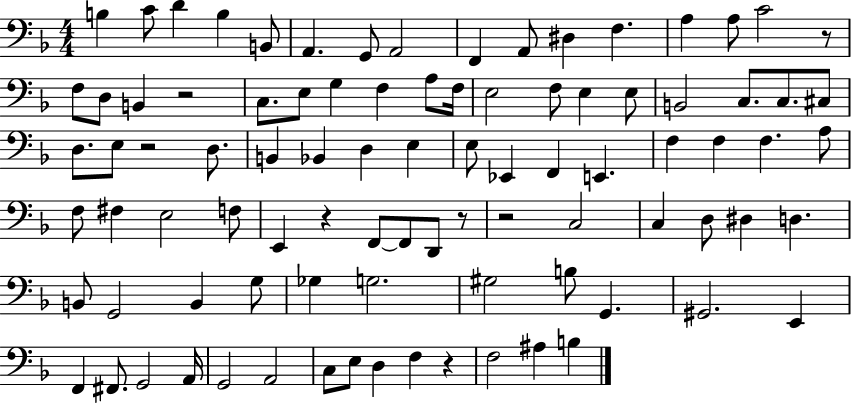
B3/q C4/e D4/q B3/q B2/e A2/q. G2/e A2/h F2/q A2/e D#3/q F3/q. A3/q A3/e C4/h R/e F3/e D3/e B2/q R/h C3/e. E3/e G3/q F3/q A3/e F3/s E3/h F3/e E3/q E3/e B2/h C3/e. C3/e. C#3/e D3/e. E3/e R/h D3/e. B2/q Bb2/q D3/q E3/q E3/e Eb2/q F2/q E2/q. F3/q F3/q F3/q. A3/e F3/e F#3/q E3/h F3/e E2/q R/q F2/e F2/e D2/e R/e R/h C3/h C3/q D3/e D#3/q D3/q. B2/e G2/h B2/q G3/e Gb3/q G3/h. G#3/h B3/e G2/q. G#2/h. E2/q F2/q F#2/e. G2/h A2/s G2/h A2/h C3/e E3/e D3/q F3/q R/q F3/h A#3/q B3/q